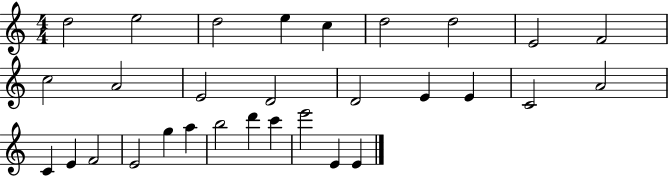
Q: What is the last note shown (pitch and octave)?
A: E4